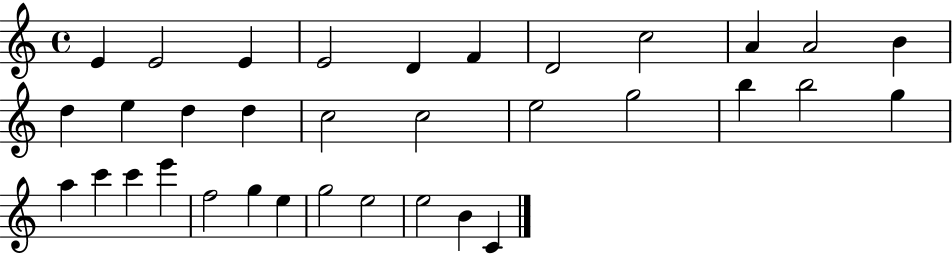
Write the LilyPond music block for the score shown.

{
  \clef treble
  \time 4/4
  \defaultTimeSignature
  \key c \major
  e'4 e'2 e'4 | e'2 d'4 f'4 | d'2 c''2 | a'4 a'2 b'4 | \break d''4 e''4 d''4 d''4 | c''2 c''2 | e''2 g''2 | b''4 b''2 g''4 | \break a''4 c'''4 c'''4 e'''4 | f''2 g''4 e''4 | g''2 e''2 | e''2 b'4 c'4 | \break \bar "|."
}